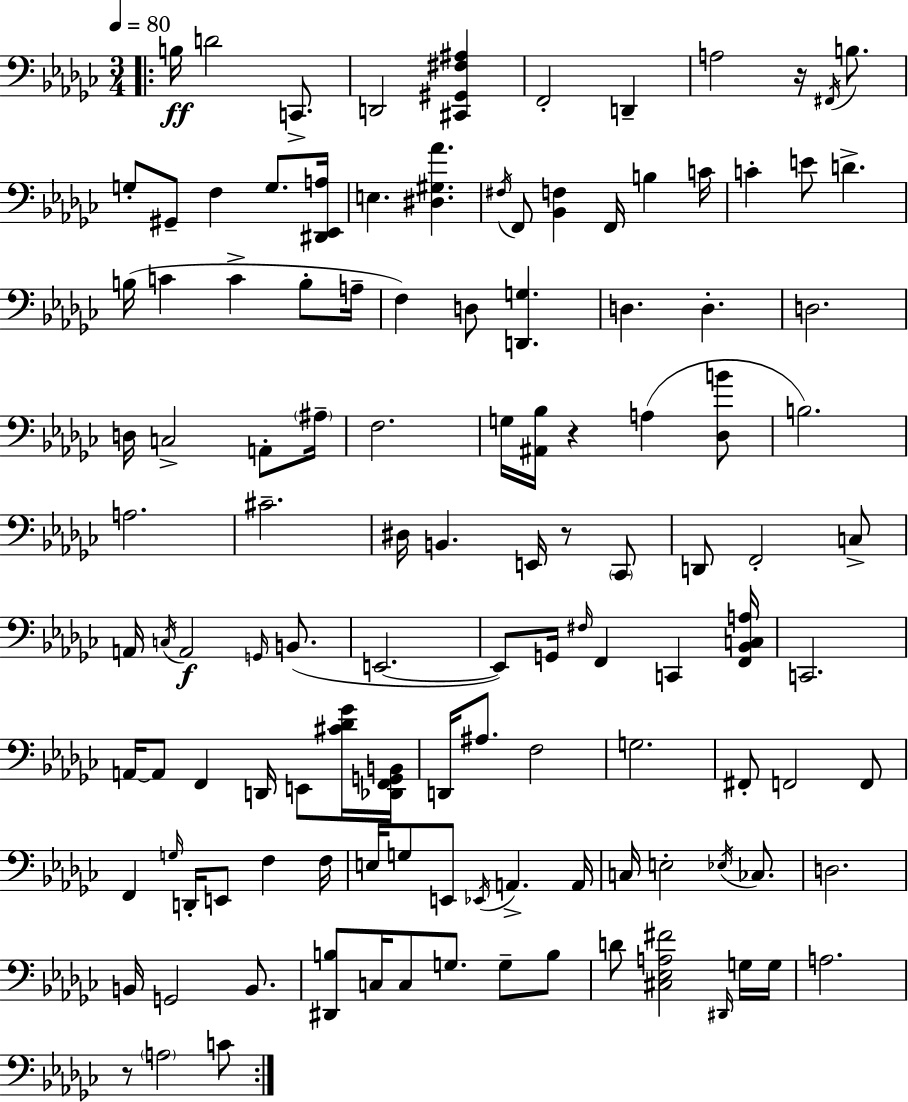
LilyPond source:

{
  \clef bass
  \numericTimeSignature
  \time 3/4
  \key ees \minor
  \tempo 4 = 80
  \repeat volta 2 { \bar ".|:" b16\ff d'2 c,8.-> | d,2 <cis, gis, fis ais>4 | f,2-. d,4-- | a2 r16 \acciaccatura { fis,16 } b8. | \break g8-. gis,8-- f4 g8. <dis, ees, a>16 | e4. <dis gis aes'>4. | \acciaccatura { fis16 } f,8 <bes, f>4 f,16 b4 c'16 | c'4-. e'8 d'4.-> | \break b16( c'4 c'4-> b8-. a16-- | f4) d8 <d, g>4. | d4. d4.-. | d2. | \break d16 c2-> a,8-. \parenthesize ais16-- | f2. | g16 <ais, bes>16 r4 a4( <des b'>8 | b2.) | \break a2. | cis'2.-- | dis16 b,4. e,16 r8 \parenthesize ces,8 | d,8 f,2-. c8-> | \break a,16 \acciaccatura { c16 }\f a,2 \grace { g,16 }( b,8. | e,2.~ | e,8) g,16 \grace { fis16 } f,4 c,4 <f, bes, c a>16 | c,2. | \break a,16~ a,8 f,4 d,16 e,8 <cis' des' ges'>16 <des, f, g, b,>16 | d,16 ais8. f2 | g2. | fis,8-. f,2 f,8 | \break f,4 \grace { g16 } d,16-. e,8 f4 f16 | e16 g8 e,8 \acciaccatura { ees,16 } a,4.-> a,16 | c16 e2-. \acciaccatura { ees16 } ces8. | d2. | \break b,16 g,2 b,8. | <dis, b>8 c16 c8 g8. g8-- b8 | d'8 <cis ees a fis'>2 \grace { dis,16 } g16 g16 | a2. | \break r8 \parenthesize a2 c'8 | }
}